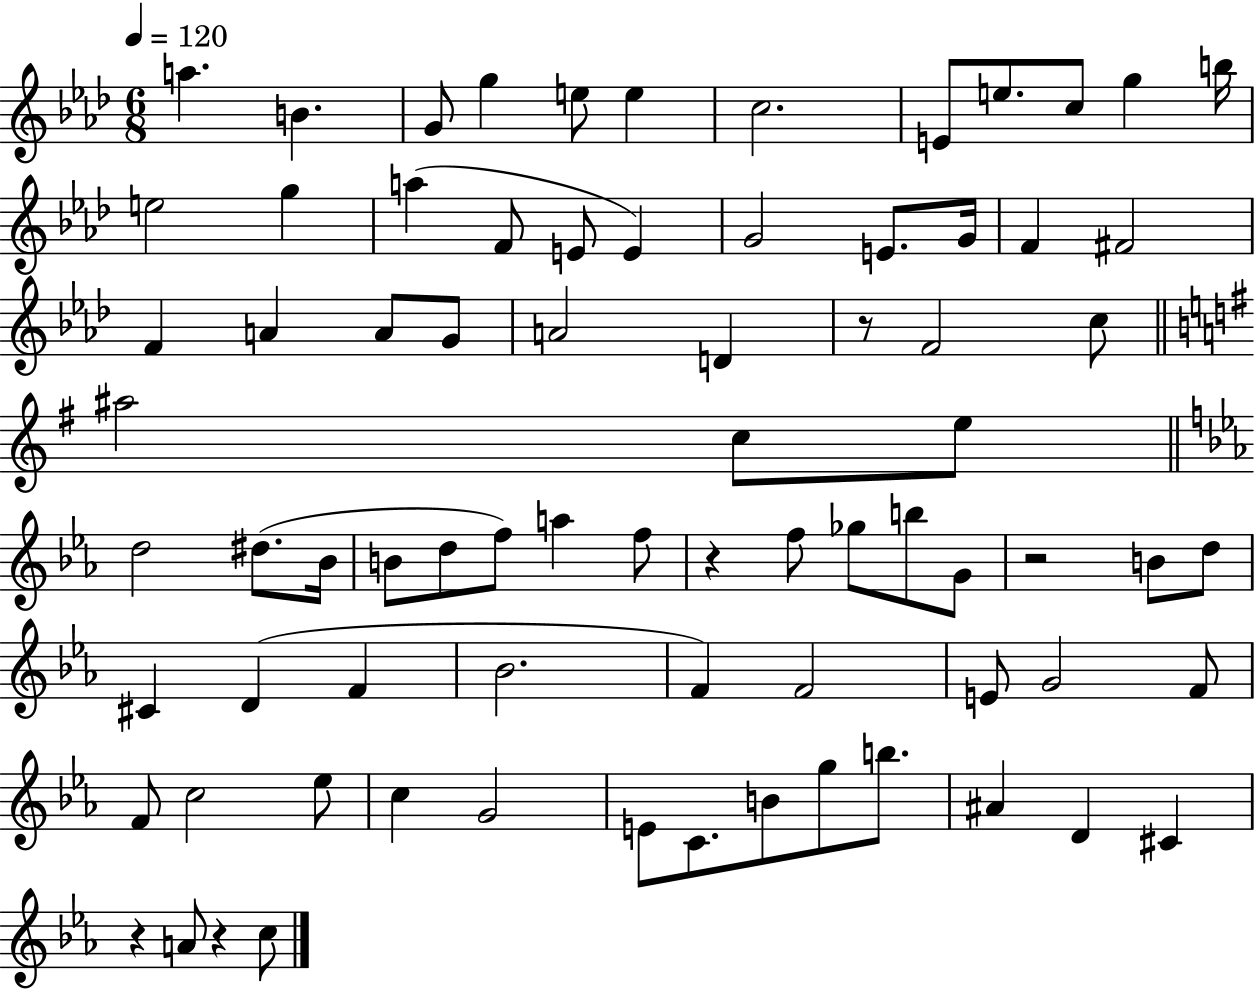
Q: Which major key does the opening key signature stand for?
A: Ab major